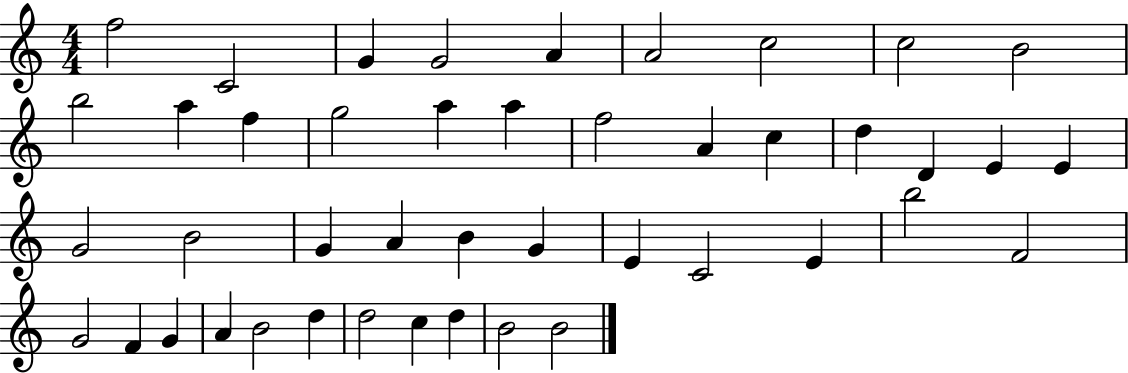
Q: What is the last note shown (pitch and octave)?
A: B4